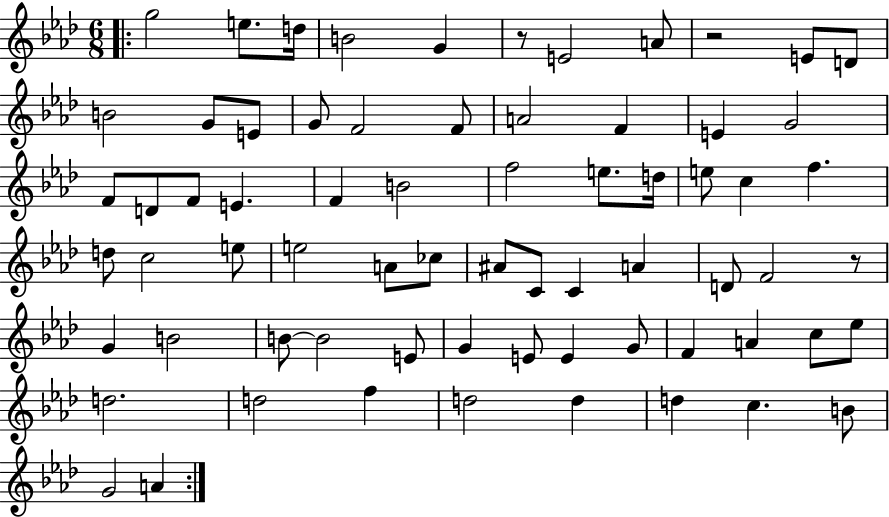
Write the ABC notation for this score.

X:1
T:
M:6/8
L:1/8
K:Ab
|: g4 =e3/2 =d/2 | =B4 G2 | z =E4 =A | z4 =E =D |
=B4 G =E | G F4 F | =A4 F2 | =E2 G4 |
F =D F =E3 | F2 =B4 | f4 =e3/2 =d/2 | =e c2 f3 |
=d c4 =e | =e4 =A _c | ^A C C2 =A2 | =D F4 z |
G2 =B4 | =B- =B4 =E | G2 =E =E2 G | F2 =A2 c e |
=d6 | =d4 f2 | =d4 =d2 | =d2 c3 =B |
G4 =A2 :|